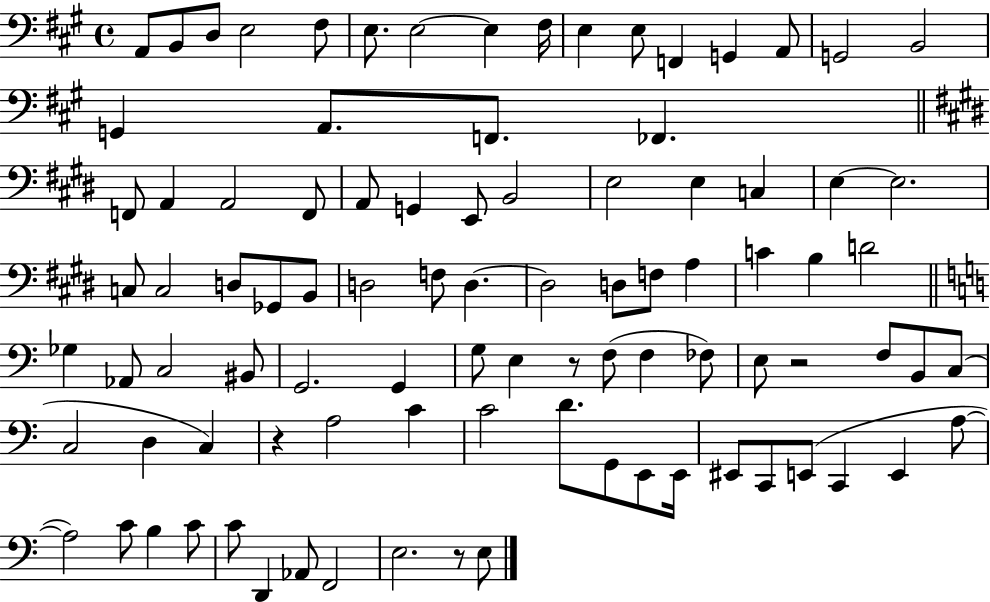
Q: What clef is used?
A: bass